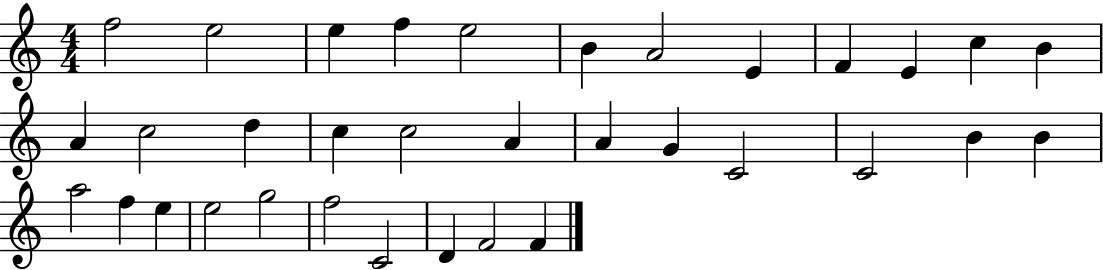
X:1
T:
M:4/4
L:1/8
K:C
f4 e4 | e2 f2 e4 | B2 A4 E2 | F2 E2 c2 B2 |
A2 c4 d2 | c2 c4 A2 | A2 G2 C4 | C4 B2 B2 |
a4 f2 e2 | e4 g4 | f4 C4 | D2 F4 F2 |]